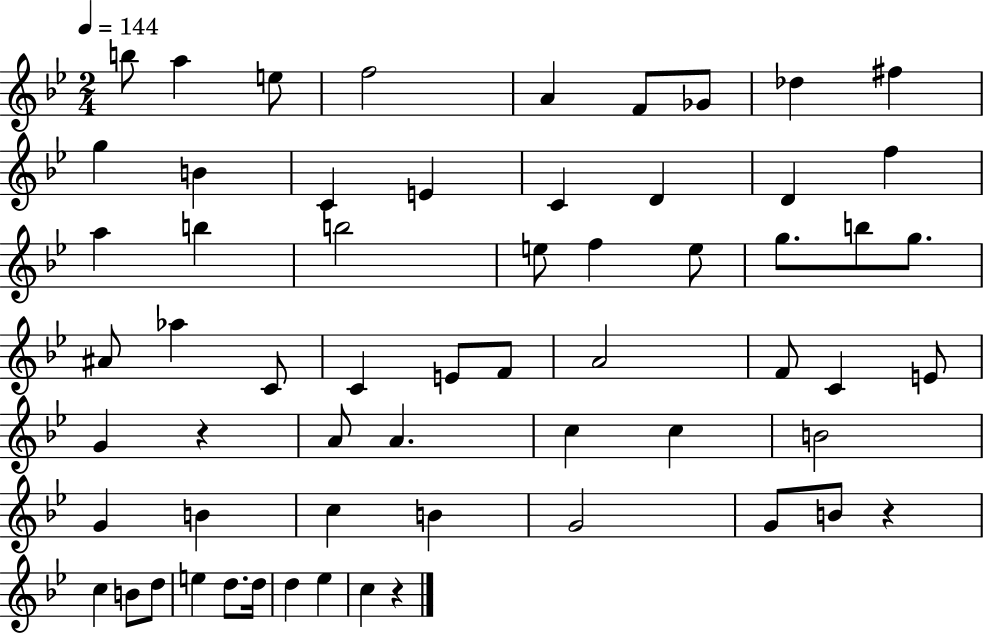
B5/e A5/q E5/e F5/h A4/q F4/e Gb4/e Db5/q F#5/q G5/q B4/q C4/q E4/q C4/q D4/q D4/q F5/q A5/q B5/q B5/h E5/e F5/q E5/e G5/e. B5/e G5/e. A#4/e Ab5/q C4/e C4/q E4/e F4/e A4/h F4/e C4/q E4/e G4/q R/q A4/e A4/q. C5/q C5/q B4/h G4/q B4/q C5/q B4/q G4/h G4/e B4/e R/q C5/q B4/e D5/e E5/q D5/e. D5/s D5/q Eb5/q C5/q R/q